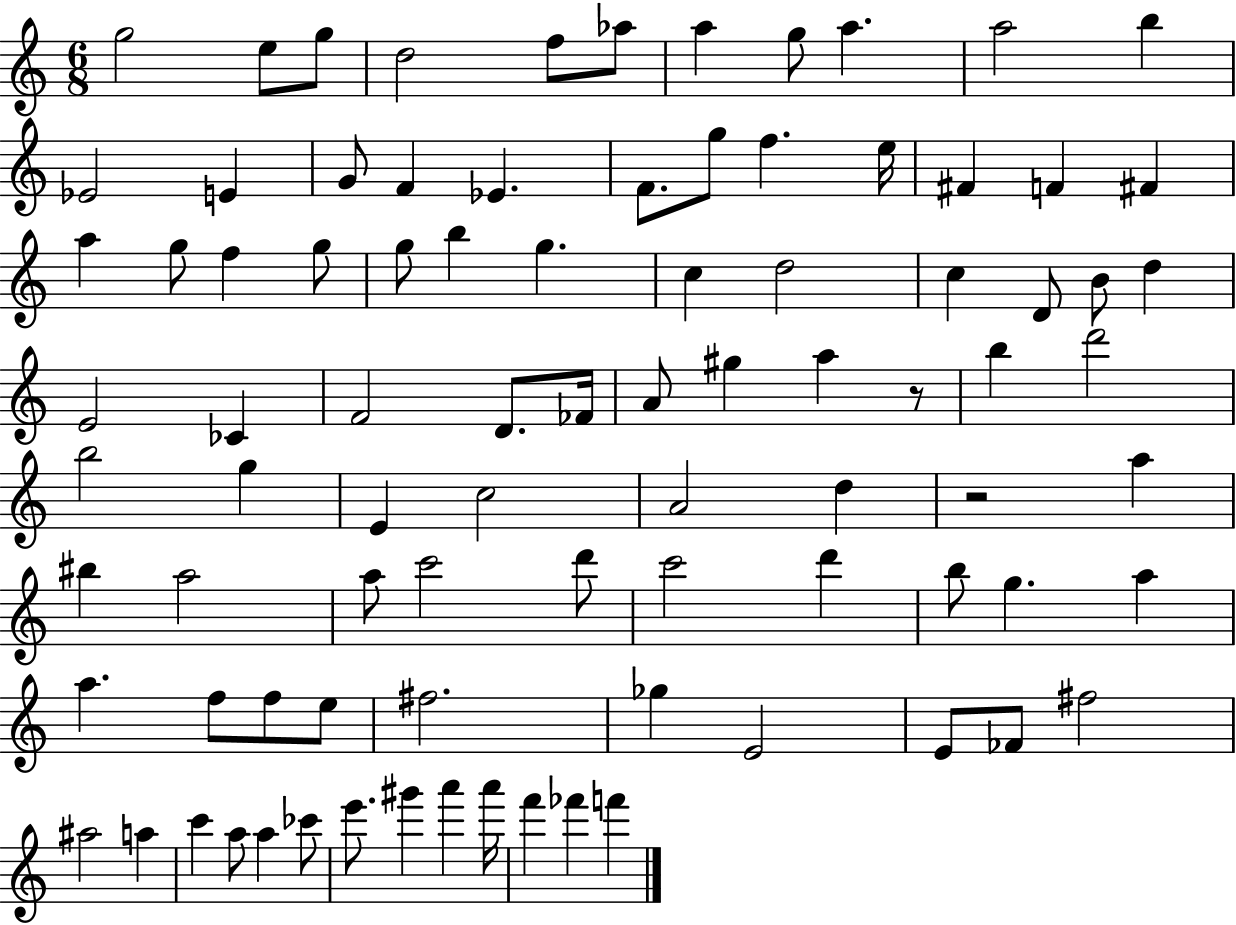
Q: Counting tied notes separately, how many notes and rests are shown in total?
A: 88